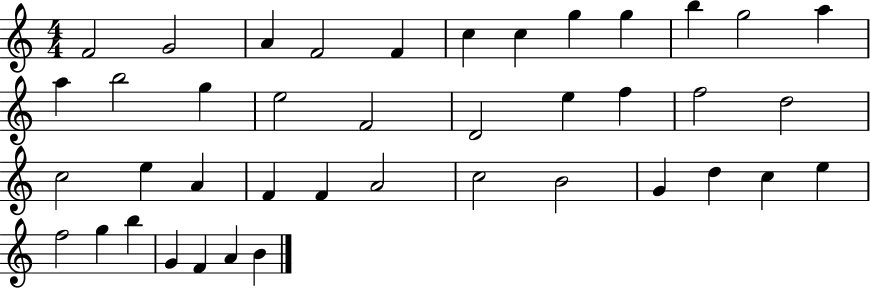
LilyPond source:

{
  \clef treble
  \numericTimeSignature
  \time 4/4
  \key c \major
  f'2 g'2 | a'4 f'2 f'4 | c''4 c''4 g''4 g''4 | b''4 g''2 a''4 | \break a''4 b''2 g''4 | e''2 f'2 | d'2 e''4 f''4 | f''2 d''2 | \break c''2 e''4 a'4 | f'4 f'4 a'2 | c''2 b'2 | g'4 d''4 c''4 e''4 | \break f''2 g''4 b''4 | g'4 f'4 a'4 b'4 | \bar "|."
}